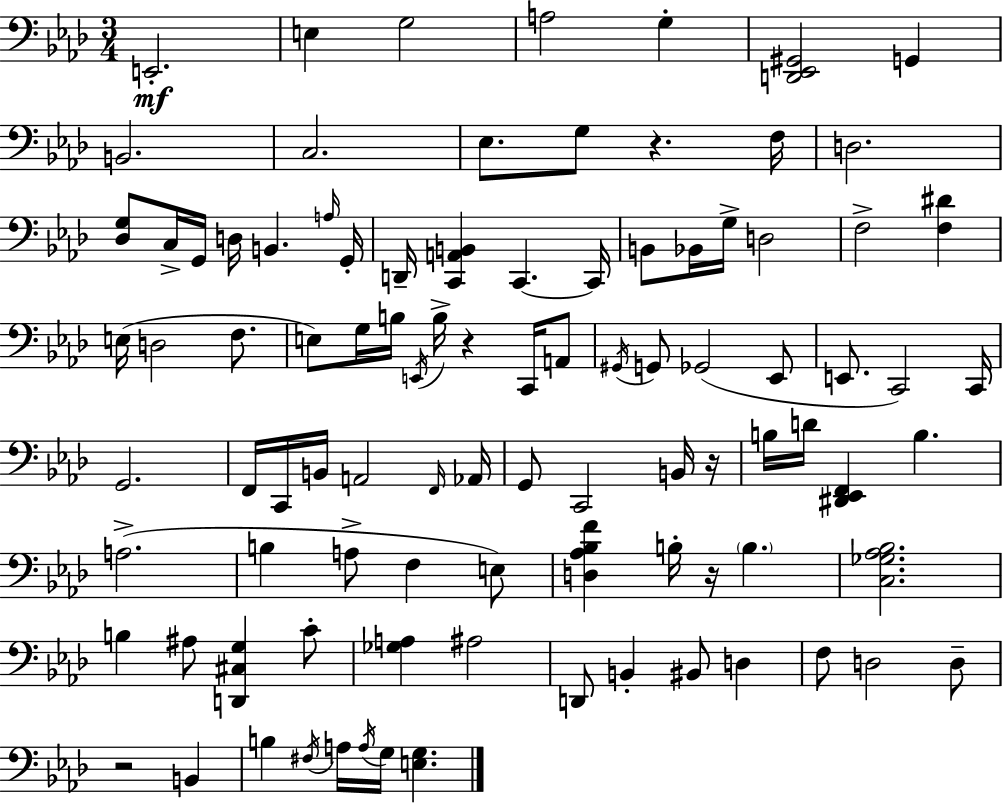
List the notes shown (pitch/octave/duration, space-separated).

E2/h. E3/q G3/h A3/h G3/q [D2,Eb2,G#2]/h G2/q B2/h. C3/h. Eb3/e. G3/e R/q. F3/s D3/h. [Db3,G3]/e C3/s G2/s D3/s B2/q. {A3/s} G2/s D2/s [C2,A2,B2]/q C2/q. C2/s B2/e Bb2/s G3/s D3/h F3/h [F3,D#4]/q E3/s D3/h F3/e. E3/e G3/s B3/s {E2/s} B3/s R/q C2/s A2/e {G#2/s} G2/e Gb2/h Eb2/e E2/e. C2/h C2/s G2/h. F2/s C2/s B2/s A2/h {F2/s} Ab2/s G2/e C2/h B2/s R/s B3/s D4/s [D#2,Eb2,F2]/q B3/q. A3/h. B3/q A3/e F3/q E3/e [D3,Ab3,Bb3,F4]/q B3/s R/s B3/q. [C3,Gb3,Ab3,Bb3]/h. B3/q A#3/e [D2,C#3,G3]/q C4/e [Gb3,A3]/q A#3/h D2/e B2/q B#2/e D3/q F3/e D3/h D3/e R/h B2/q B3/q {F#3/s} A3/s {A3/s} G3/s [E3,G3]/q.